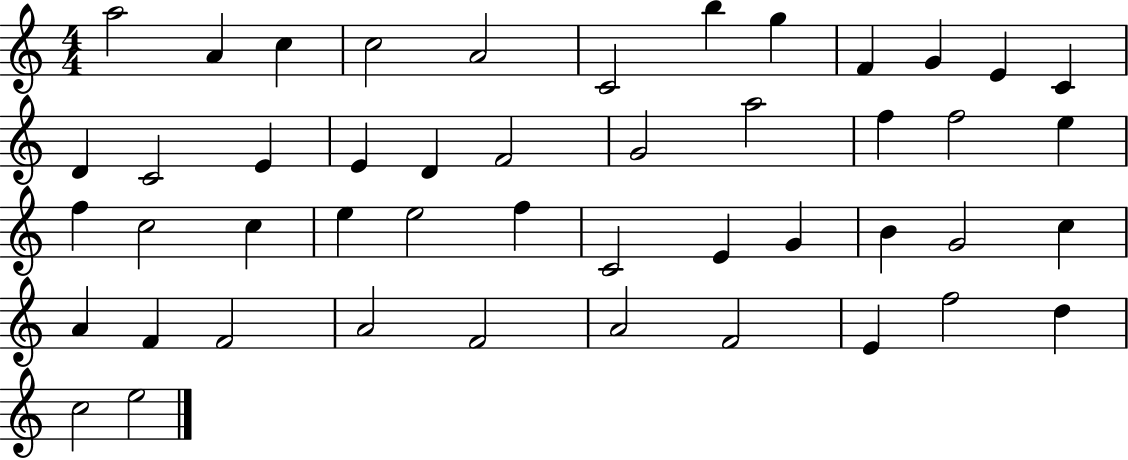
{
  \clef treble
  \numericTimeSignature
  \time 4/4
  \key c \major
  a''2 a'4 c''4 | c''2 a'2 | c'2 b''4 g''4 | f'4 g'4 e'4 c'4 | \break d'4 c'2 e'4 | e'4 d'4 f'2 | g'2 a''2 | f''4 f''2 e''4 | \break f''4 c''2 c''4 | e''4 e''2 f''4 | c'2 e'4 g'4 | b'4 g'2 c''4 | \break a'4 f'4 f'2 | a'2 f'2 | a'2 f'2 | e'4 f''2 d''4 | \break c''2 e''2 | \bar "|."
}